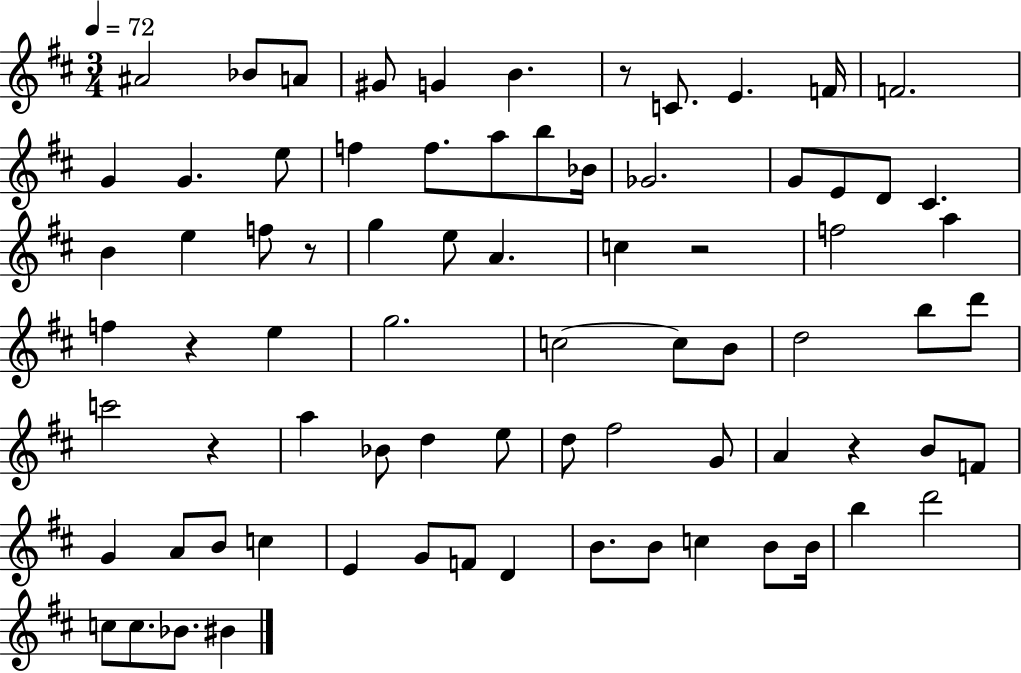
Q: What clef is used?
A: treble